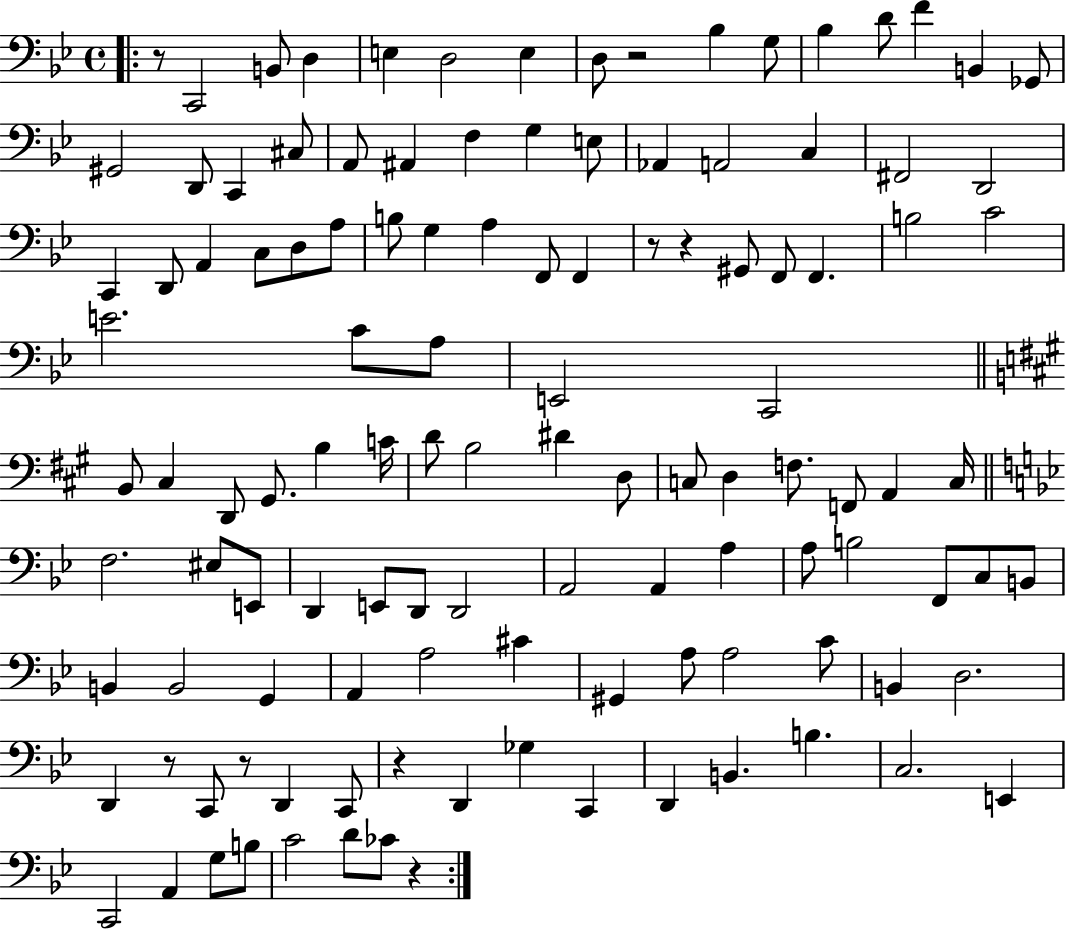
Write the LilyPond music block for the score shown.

{
  \clef bass
  \time 4/4
  \defaultTimeSignature
  \key bes \major
  \repeat volta 2 { \bar ".|:" r8 c,2 b,8 d4 | e4 d2 e4 | d8 r2 bes4 g8 | bes4 d'8 f'4 b,4 ges,8 | \break gis,2 d,8 c,4 cis8 | a,8 ais,4 f4 g4 e8 | aes,4 a,2 c4 | fis,2 d,2 | \break c,4 d,8 a,4 c8 d8 a8 | b8 g4 a4 f,8 f,4 | r8 r4 gis,8 f,8 f,4. | b2 c'2 | \break e'2. c'8 a8 | e,2 c,2 | \bar "||" \break \key a \major b,8 cis4 d,8 gis,8. b4 c'16 | d'8 b2 dis'4 d8 | c8 d4 f8. f,8 a,4 c16 | \bar "||" \break \key bes \major f2. eis8 e,8 | d,4 e,8 d,8 d,2 | a,2 a,4 a4 | a8 b2 f,8 c8 b,8 | \break b,4 b,2 g,4 | a,4 a2 cis'4 | gis,4 a8 a2 c'8 | b,4 d2. | \break d,4 r8 c,8 r8 d,4 c,8 | r4 d,4 ges4 c,4 | d,4 b,4. b4. | c2. e,4 | \break c,2 a,4 g8 b8 | c'2 d'8 ces'8 r4 | }
}